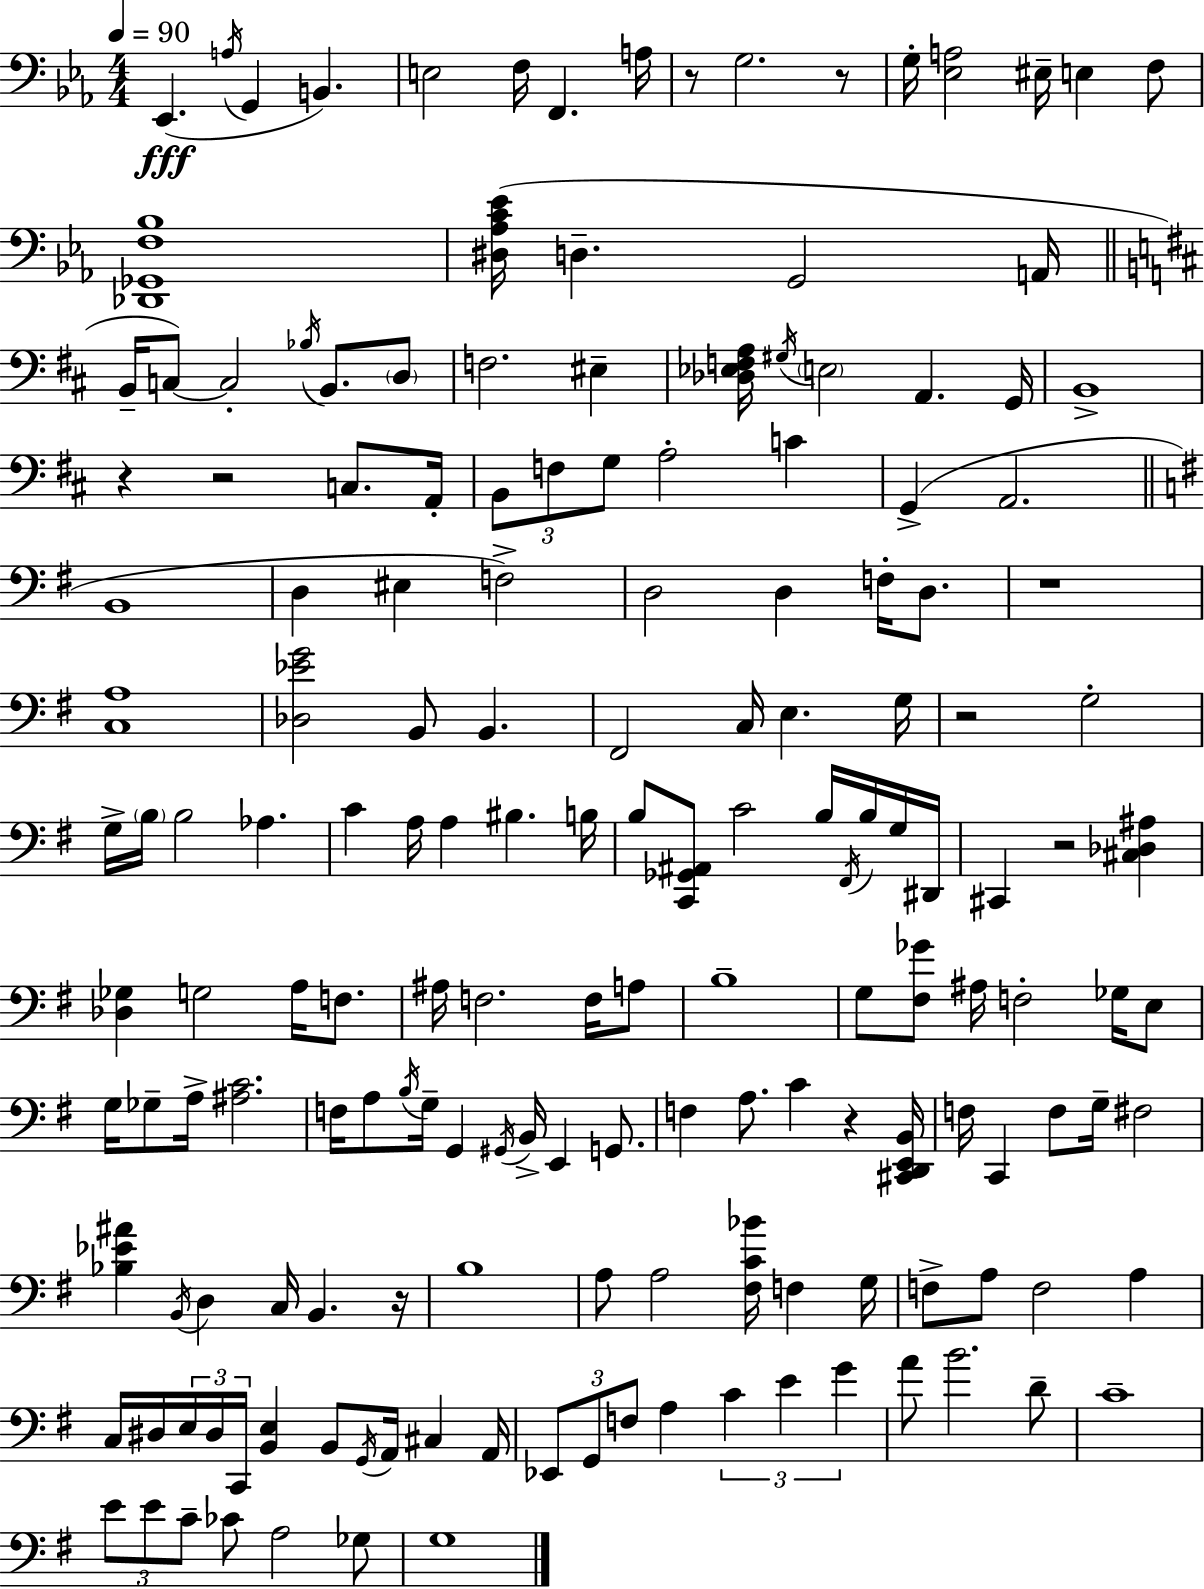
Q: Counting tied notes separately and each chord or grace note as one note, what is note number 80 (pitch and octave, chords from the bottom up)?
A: G3